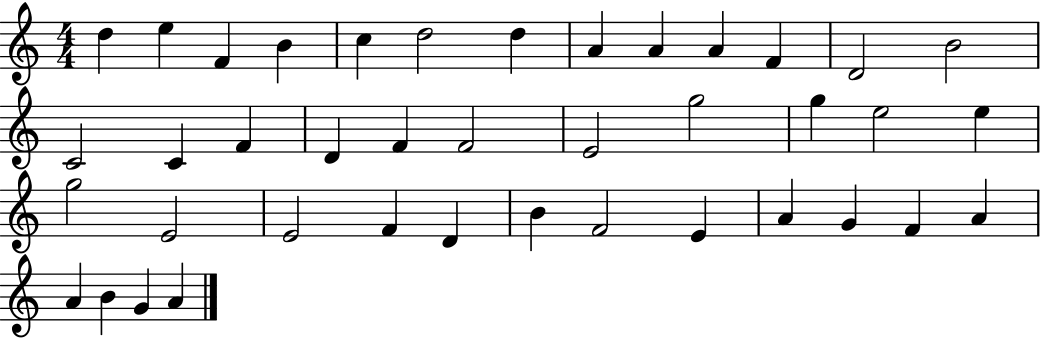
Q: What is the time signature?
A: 4/4